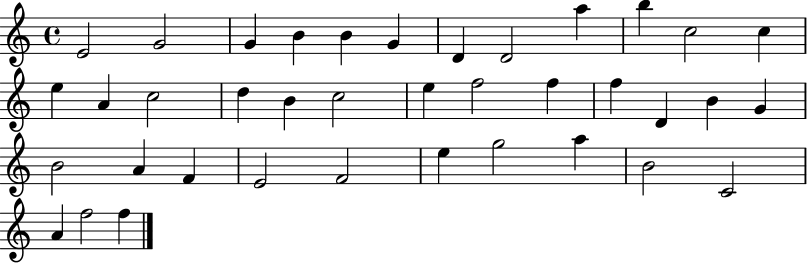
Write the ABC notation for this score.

X:1
T:
M:C
L:1/8
K:C
E4 G4 | G2 B2 B2 G2 | D2 D4 a2 | b2 c4 c2 |
e2 A2 c4 | d2 B2 c4 | e2 f4 f2 | f2 D2 B2 G2 |
B4 A2 F2 | E4 F4 | e2 g4 a2 | B4 C4 |
A2 f4 f2 |]